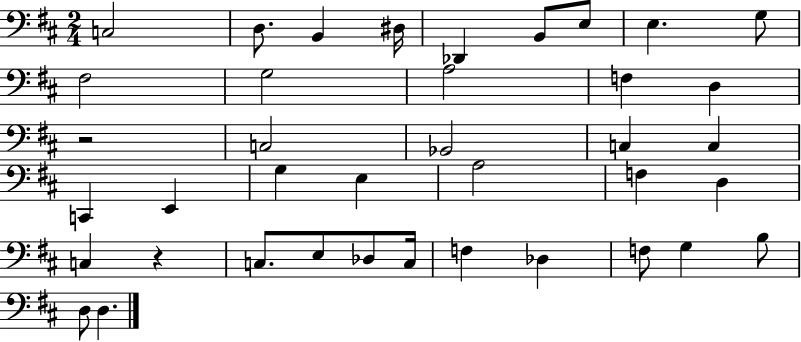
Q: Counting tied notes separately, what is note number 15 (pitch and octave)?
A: C3